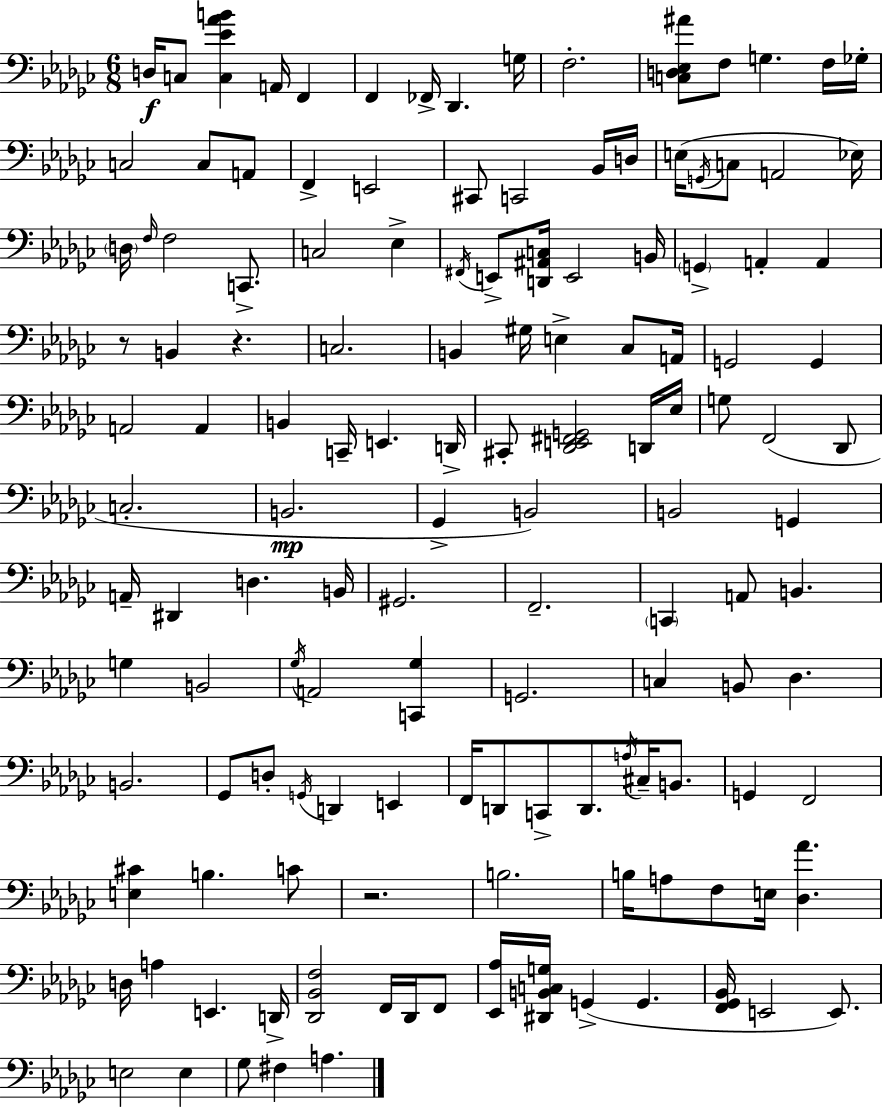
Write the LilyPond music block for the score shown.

{
  \clef bass
  \numericTimeSignature
  \time 6/8
  \key ees \minor
  d16\f c8 <c ees' aes' b'>4 a,16 f,4 | f,4 fes,16-> des,4. g16 | f2.-. | <c d ees ais'>8 f8 g4. f16 ges16-. | \break c2 c8 a,8 | f,4-> e,2 | cis,8 c,2 bes,16 d16 | e16( \acciaccatura { g,16 } c8 a,2 ees16) | \break \parenthesize d16 \grace { f16 } f2 c,8.-> | c2 ees4-> | \acciaccatura { fis,16 } e,8-> <d, ais, c>16 e,2 b,16 | \parenthesize g,4-> a,4-. a,4 | \break r8 b,4 r4. | c2. | b,4 gis16 e4-> ces8 a,16 | g,2 g,4 | \break a,2 a,4 | b,4 c,16-- e,4. d,16-> | cis,8-. <des, e, fis, g,>2 d,16 ees16 | g8 f,2( des,8 | \break c2.-. | b,2.\mp | ges,4-> b,2) | b,2 g,4 | \break a,16-- dis,4 d4. b,16 | gis,2. | f,2.-- | \parenthesize c,4 a,8 b,4. | \break g4 b,2 | \acciaccatura { ges16 } a,2 <c, ges>4 | g,2. | c4 b,8 des4. | \break b,2. | ges,8 d8-. \acciaccatura { g,16 } d,4 e,4 | f,16 d,8 c,8-> d,8. \acciaccatura { a16 } cis16-- b,8. | g,4 f,2 | \break <e cis'>4 b4. c'8 | r2. | b2. | b16 a8 f8 e16 <des aes'>4. | \break d16 a4 e,4. d,16-> | <des, bes, f>2 f,16 des,16 f,8 | <ees, aes>16 <dis, b, c g>16 g,4->( g,4. | <f, ges, bes,>16 e,2 e,8.) | \break e2 e4 | ges8 fis4 a4. | \bar "|."
}